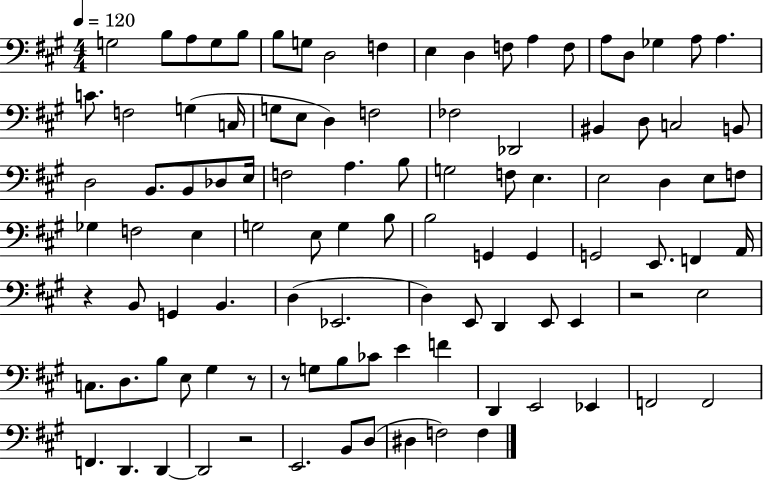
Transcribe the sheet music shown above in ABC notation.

X:1
T:
M:4/4
L:1/8
Q:1/4=120
K:A clef=bass
=G,4 B, A, =G, B, | B, =G, D,4 =F,2 | E,2 D,2 =F, A,2 =F, | A, D, _G,2 A, A,3 |
=C3/2 =F,4 (=G,2 =C,/2 | =G, E, D,2) =F,4 | _F,4 _D,,4 | ^B,,2 D, =C,4 =B,, |
D,4 B,,3/2 B,, _D, E,/2 | =F,4 A,3 B, | =G,4 =F, E,3 | E,4 D,2 E, =F, |
_G,2 =F,4 E,2 | =G,4 E, =G,2 B, | B,4 =G,,2 =G,,2 | =G,,4 E,,3/2 =F,,2 A,,/2 |
z2 B,, =G,,2 B,,3 | (D,2 _E,,6 | D,2) E,, D,,2 E,, E,,2 | z4 E,4 |
=C,3/2 D,3/2 B, E, G,2 z | z =G, B, _C E2 =F2 | D,,2 E,,4 _E,,2 | =F,,4 =F,,4 |
=F,,3 D,,3 D,,2- | D,,4 z4 | E,,6 B,, (D, | ^D,2 =F,4) =F,2 |]